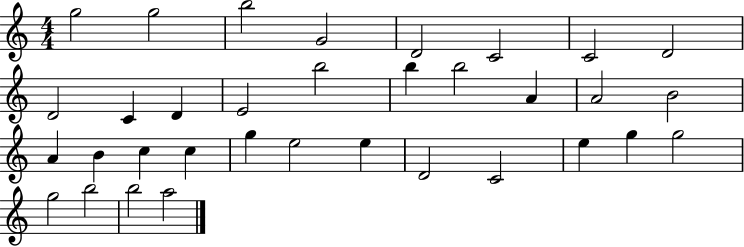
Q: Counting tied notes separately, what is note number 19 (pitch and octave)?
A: A4